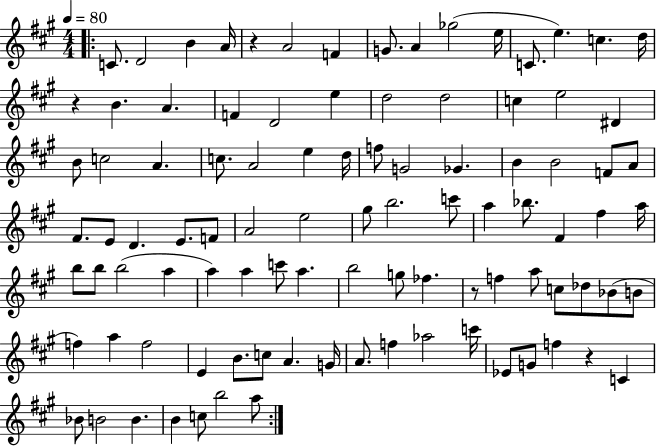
{
  \clef treble
  \numericTimeSignature
  \time 4/4
  \key a \major
  \tempo 4 = 80
  \repeat volta 2 { \bar ".|:" c'8. d'2 b'4 a'16 | r4 a'2 f'4 | g'8. a'4 ges''2( e''16 | c'8. e''4.) c''4. d''16 | \break r4 b'4. a'4. | f'4 d'2 e''4 | d''2 d''2 | c''4 e''2 dis'4 | \break b'8 c''2 a'4. | c''8. a'2 e''4 d''16 | f''8 g'2 ges'4. | b'4 b'2 f'8 a'8 | \break fis'8. e'8 d'4. e'8. f'8 | a'2 e''2 | gis''8 b''2. c'''8 | a''4 bes''8. fis'4 fis''4 a''16 | \break b''8 b''8 b''2( a''4 | a''4) a''4 c'''8 a''4. | b''2 g''8 fes''4. | r8 f''4 a''8 c''8 des''8 bes'8( b'8 | \break f''4) a''4 f''2 | e'4 b'8. c''8 a'4. g'16 | a'8. f''4 aes''2 c'''16 | ees'8 g'8 f''4 r4 c'4 | \break bes'8 b'2 b'4. | b'4 c''8 b''2 a''8 | }
}